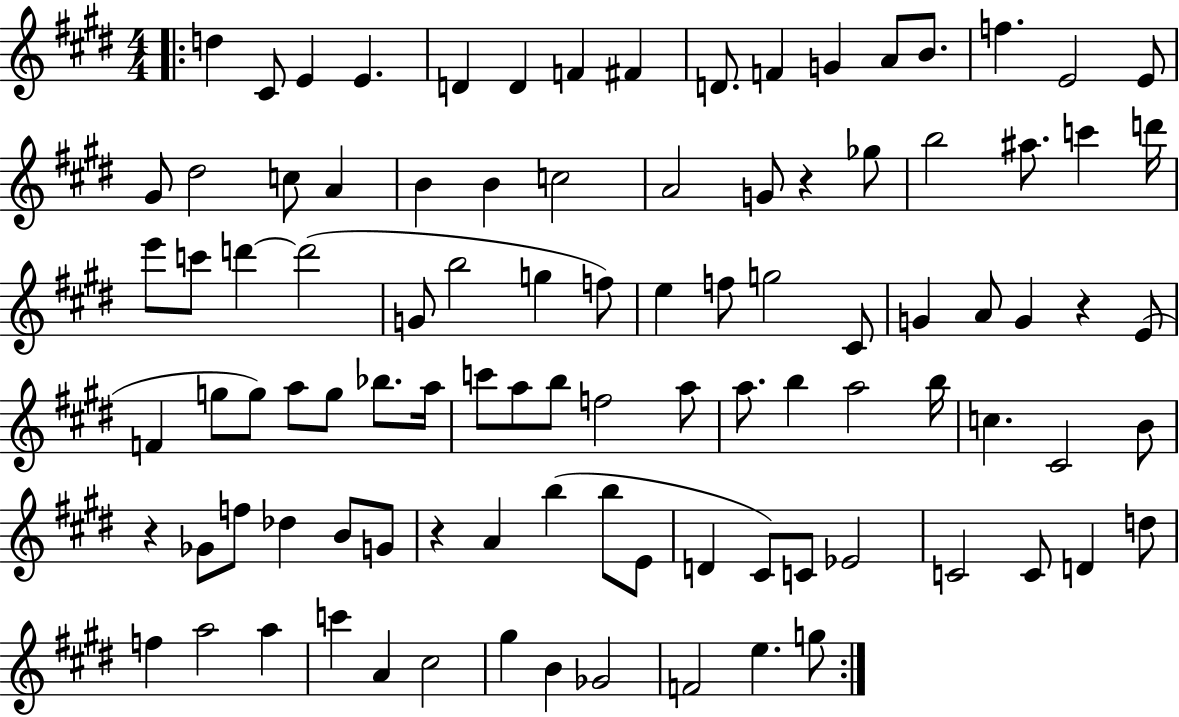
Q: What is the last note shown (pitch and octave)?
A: G5